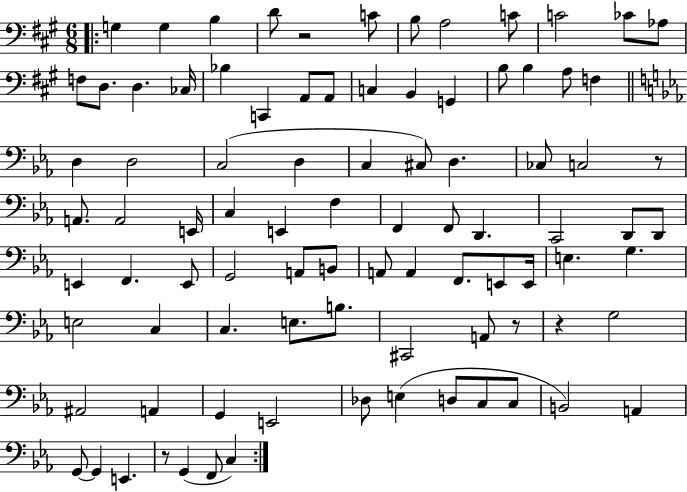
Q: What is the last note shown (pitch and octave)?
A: C3